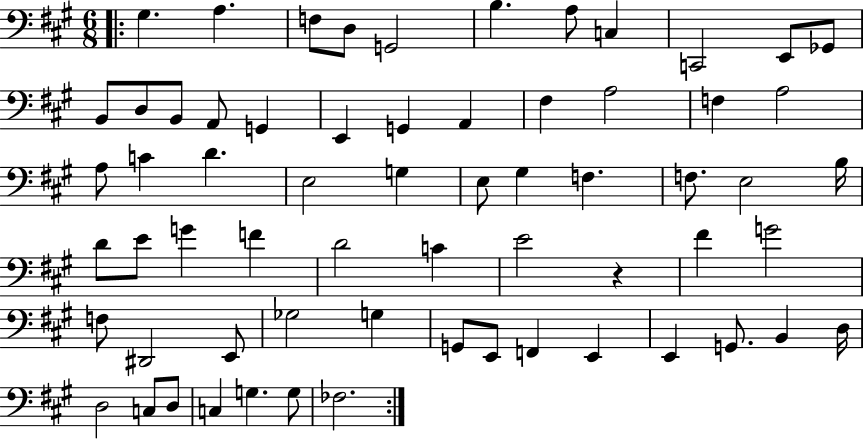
G#3/q. A3/q. F3/e D3/e G2/h B3/q. A3/e C3/q C2/h E2/e Gb2/e B2/e D3/e B2/e A2/e G2/q E2/q G2/q A2/q F#3/q A3/h F3/q A3/h A3/e C4/q D4/q. E3/h G3/q E3/e G#3/q F3/q. F3/e. E3/h B3/s D4/e E4/e G4/q F4/q D4/h C4/q E4/h R/q F#4/q G4/h F3/e D#2/h E2/e Gb3/h G3/q G2/e E2/e F2/q E2/q E2/q G2/e. B2/q D3/s D3/h C3/e D3/e C3/q G3/q. G3/e Fb3/h.